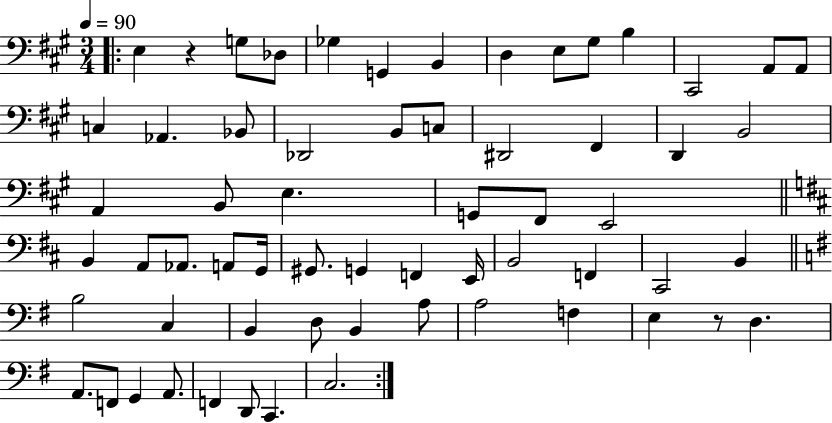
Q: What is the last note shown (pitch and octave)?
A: C3